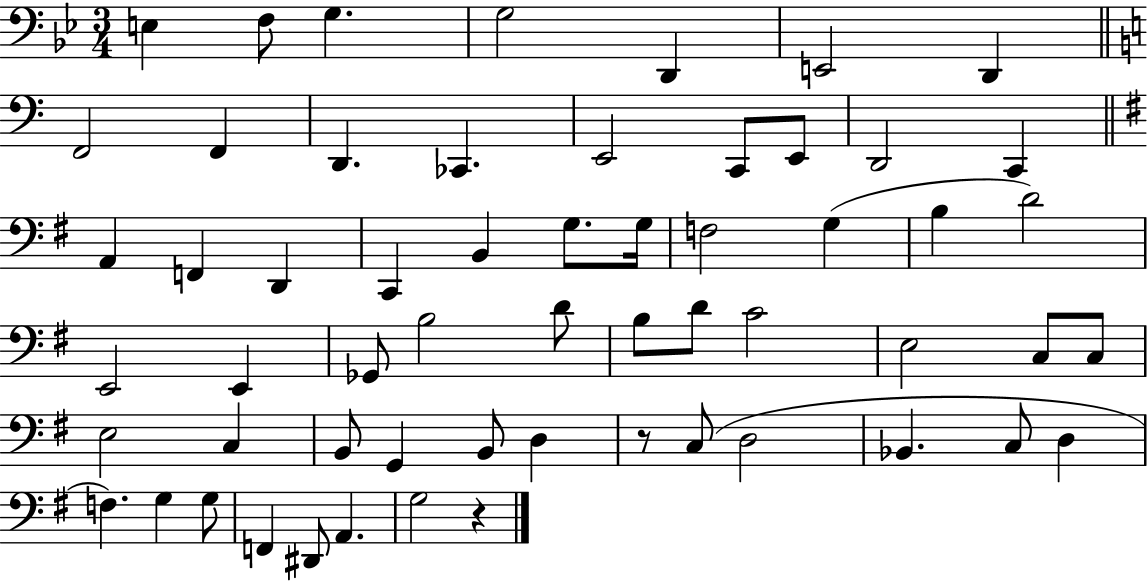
X:1
T:
M:3/4
L:1/8
K:Bb clef=bass
=E,2 F, G,3 | G,4 D,,2 | =E,,4 D,,2 ||
K:C clef=bass
F,,4 F,,2 | D,,3 _C,,3 | E,,4 C,, E,, | D,,4 C,,2 ||
K:G clef=bass
A,,2 =F,,2 D,,2 | C,,2 B,,2 G,3/2 G,/2 | =F,4 (G,2 | B,2 D4) |
E,,4 E,,2 | _G,, B,4 D | B, D C4 | E,4 C, C, |
E,4 C,2 | B,, G,,2 B,, D,2 | z (C, D,4 | _B,,3 C, D,2 |
=F,3) G,2 G, | =F,,2 ^D,, A,,3 | G,4 z2 |]